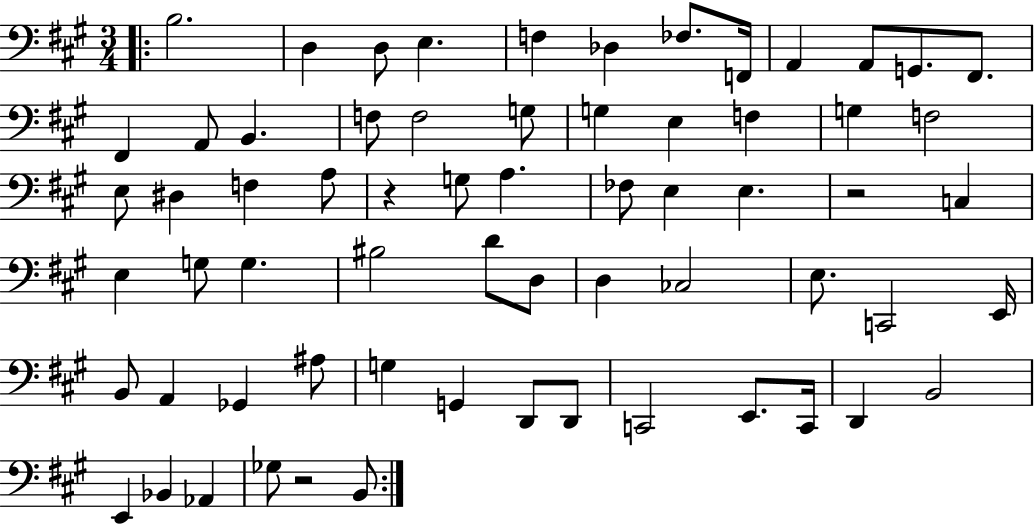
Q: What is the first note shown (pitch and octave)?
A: B3